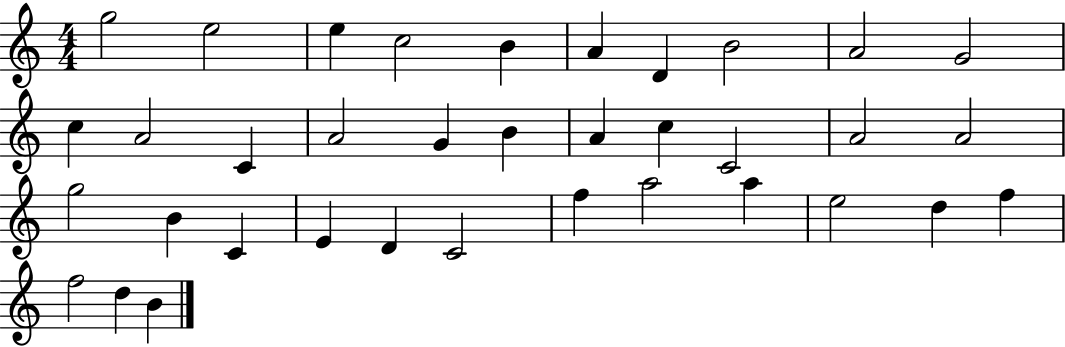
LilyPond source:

{
  \clef treble
  \numericTimeSignature
  \time 4/4
  \key c \major
  g''2 e''2 | e''4 c''2 b'4 | a'4 d'4 b'2 | a'2 g'2 | \break c''4 a'2 c'4 | a'2 g'4 b'4 | a'4 c''4 c'2 | a'2 a'2 | \break g''2 b'4 c'4 | e'4 d'4 c'2 | f''4 a''2 a''4 | e''2 d''4 f''4 | \break f''2 d''4 b'4 | \bar "|."
}